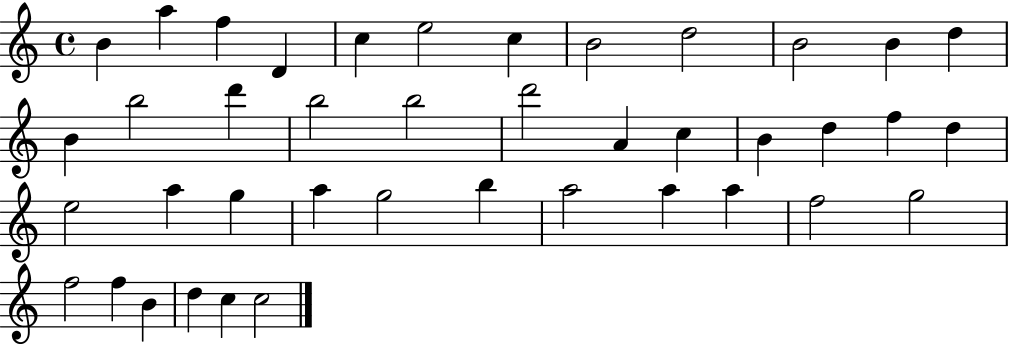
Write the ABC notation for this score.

X:1
T:
M:C
L:1/8
K:C
B2 a2 f2 D2 | c2 e4 c2 | B4 d4 | B4 B2 d2 |
B2 b4 d'2 | b4 b4 | d'4 A2 c2 | B2 d2 f2 d2 |
e4 a2 g2 | a2 g4 b2 | a4 a2 a2 | f4 g4 |
f4 f2 B2 | d2 c2 c4 |]